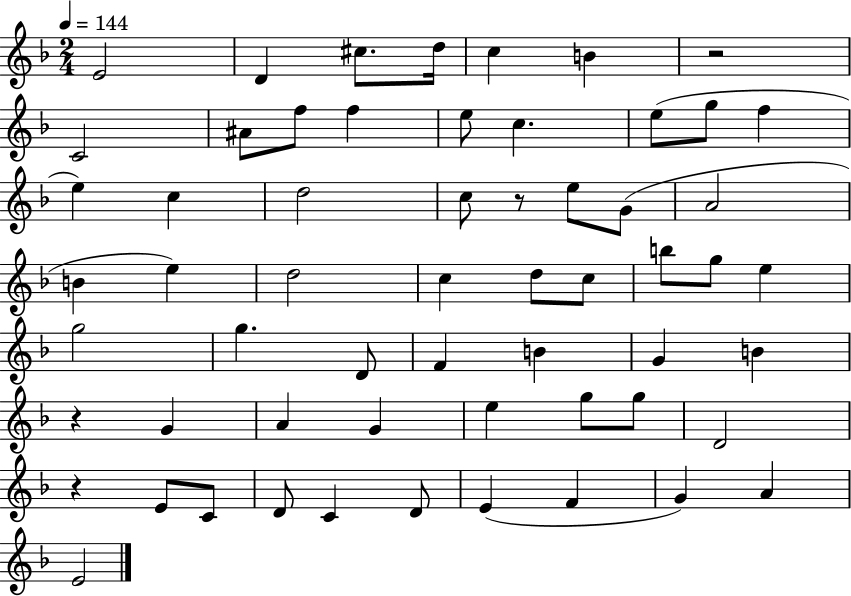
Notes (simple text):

E4/h D4/q C#5/e. D5/s C5/q B4/q R/h C4/h A#4/e F5/e F5/q E5/e C5/q. E5/e G5/e F5/q E5/q C5/q D5/h C5/e R/e E5/e G4/e A4/h B4/q E5/q D5/h C5/q D5/e C5/e B5/e G5/e E5/q G5/h G5/q. D4/e F4/q B4/q G4/q B4/q R/q G4/q A4/q G4/q E5/q G5/e G5/e D4/h R/q E4/e C4/e D4/e C4/q D4/e E4/q F4/q G4/q A4/q E4/h